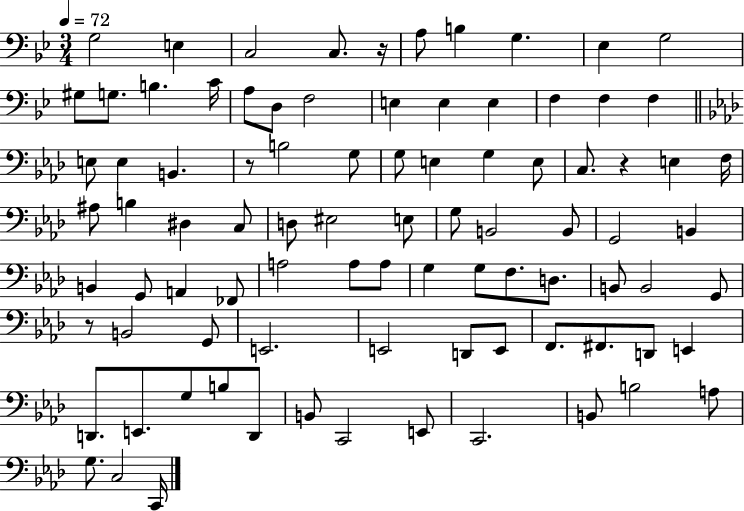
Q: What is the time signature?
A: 3/4